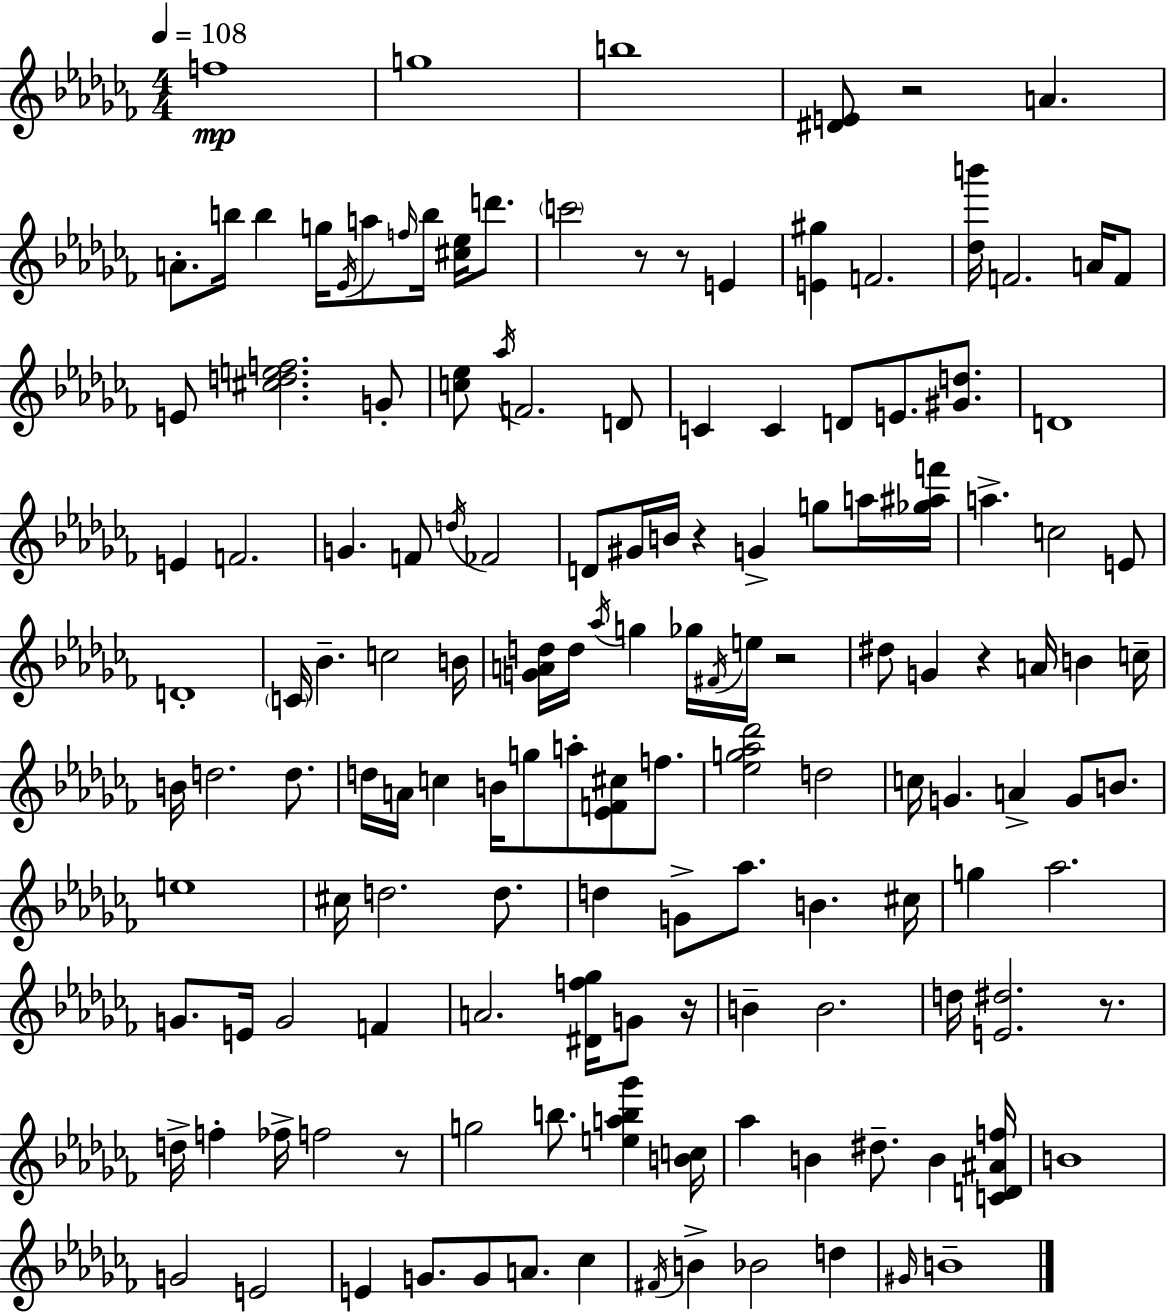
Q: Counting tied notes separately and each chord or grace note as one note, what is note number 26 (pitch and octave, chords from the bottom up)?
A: G4